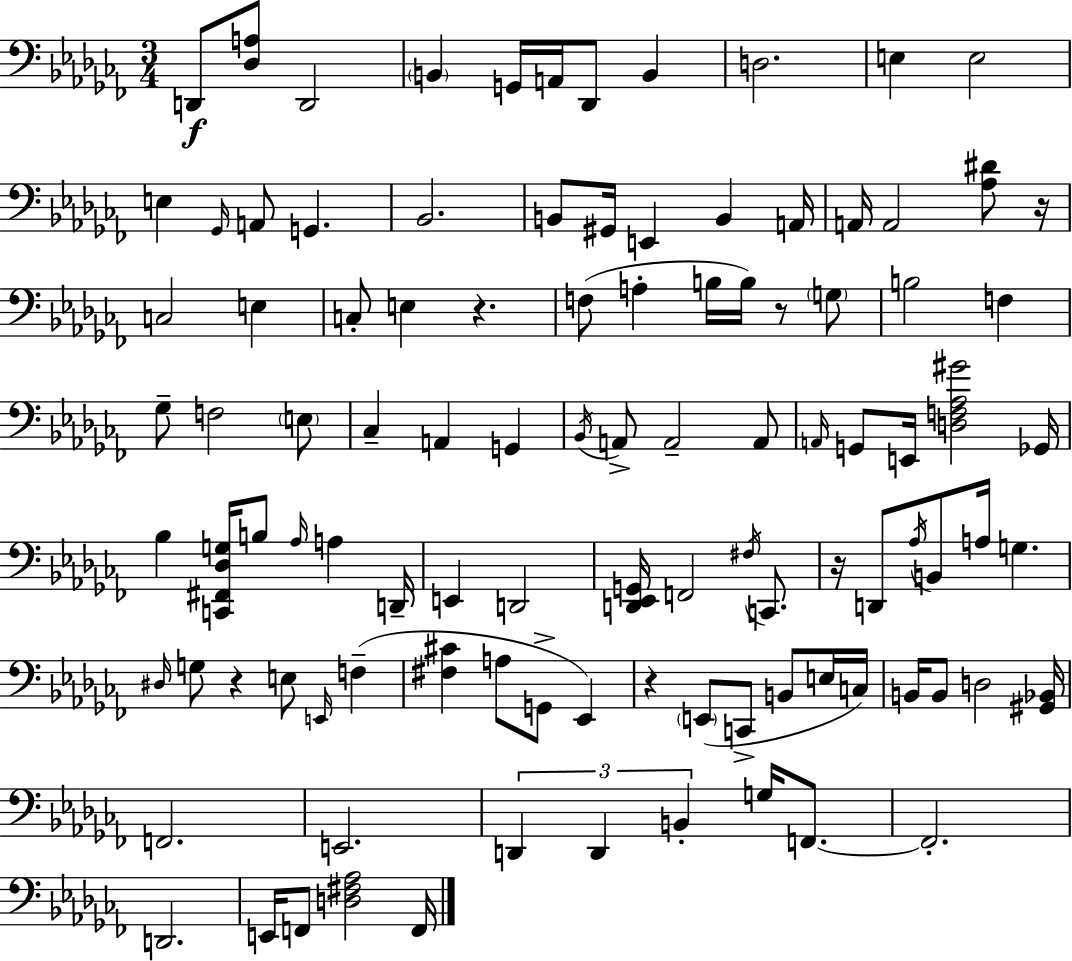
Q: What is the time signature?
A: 3/4